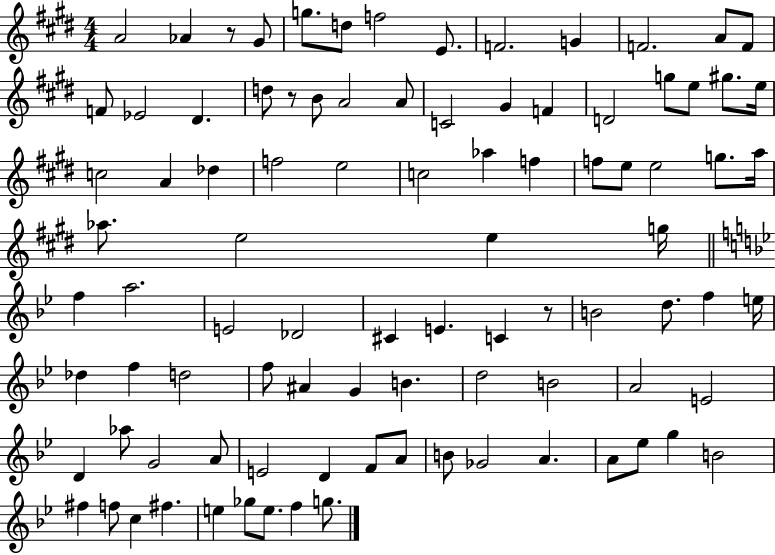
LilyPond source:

{
  \clef treble
  \numericTimeSignature
  \time 4/4
  \key e \major
  a'2 aes'4 r8 gis'8 | g''8. d''8 f''2 e'8. | f'2. g'4 | f'2. a'8 f'8 | \break f'8 ees'2 dis'4. | d''8 r8 b'8 a'2 a'8 | c'2 gis'4 f'4 | d'2 g''8 e''8 gis''8. e''16 | \break c''2 a'4 des''4 | f''2 e''2 | c''2 aes''4 f''4 | f''8 e''8 e''2 g''8. a''16 | \break aes''8. e''2 e''4 g''16 | \bar "||" \break \key g \minor f''4 a''2. | e'2 des'2 | cis'4 e'4. c'4 r8 | b'2 d''8. f''4 e''16 | \break des''4 f''4 d''2 | f''8 ais'4 g'4 b'4. | d''2 b'2 | a'2 e'2 | \break d'4 aes''8 g'2 a'8 | e'2 d'4 f'8 a'8 | b'8 ges'2 a'4. | a'8 ees''8 g''4 b'2 | \break fis''4 f''8 c''4 fis''4. | e''4 ges''8 e''8. f''4 g''8. | \bar "|."
}